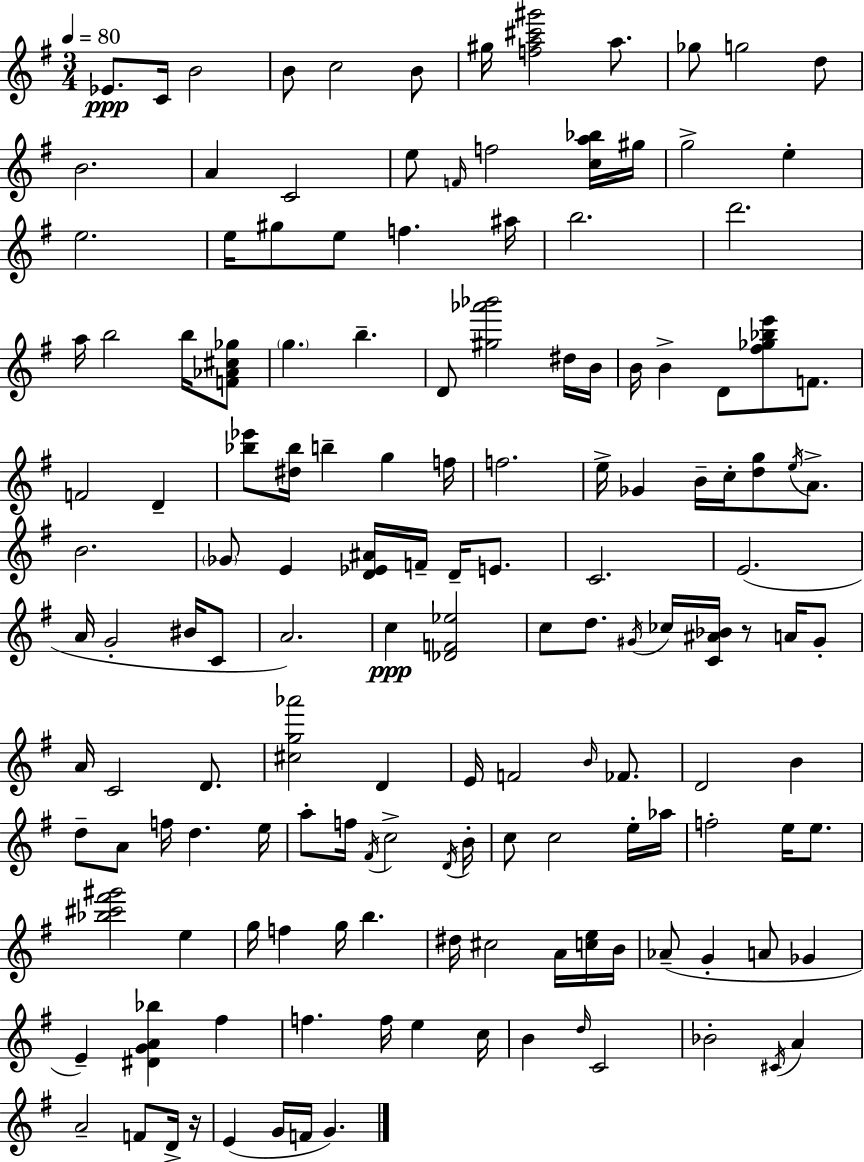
{
  \clef treble
  \numericTimeSignature
  \time 3/4
  \key g \major
  \tempo 4 = 80
  ees'8.\ppp c'16 b'2 | b'8 c''2 b'8 | gis''16 <f'' a'' cis''' gis'''>2 a''8. | ges''8 g''2 d''8 | \break b'2. | a'4 c'2 | e''8 \grace { f'16 } f''2 <c'' a'' bes''>16 gis''16 | g''2-> e''4-. | \break e''2. | e''16 gis''8 e''8 f''4. ais''16 | b''2. | d'''2. | \break a''16 b''2 b''16 <f' aes' cis'' ges''>8 | \parenthesize g''4. b''4.-- | d'8 <gis'' aes''' bes'''>2 dis''16 b'16 | b'16 b'4-> d'8 <fis'' ges'' bes'' e'''>8 f'8. | \break f'2 d'4-- | <bes'' ees'''>8 <dis'' bes''>16 b''4-- g''4 f''16 | f''2. | e''16-> ges'4 b'16-- c''16-. <d'' g''>8 \acciaccatura { e''16 } a'8.-> | \break b'2. | \parenthesize ges'8 e'4 <d' ees' ais'>16 f'16-- d'16-- e'8. | c'2. | e'2.( | \break a'16 g'2-. bis'16 c'8 | a'2.) | c''4\ppp <des' f' ees''>2 | c''8 d''8. \acciaccatura { gis'16 } ces''16 <c' ais' bes'>16 r8 a'16 gis'8-. | \break a'16 c'2 d'8. | <cis'' g'' aes'''>2 d'4 | e'16 f'2 \grace { b'16 } fes'8. | d'2 b'4 | \break d''8-- a'8 f''16 d''4. e''16 | a''8-. f''16 \acciaccatura { fis'16 } c''2-> \acciaccatura { d'16 } b'16-. | c''8 c''2 e''16-. aes''16 | f''2-. e''16 e''8. | \break <bes'' cis''' fis''' gis'''>2 e''4 | g''16 f''4 g''16 b''4. | dis''16 cis''2 a'16 <c'' e''>16 b'16 | aes'8--( g'4-. a'8 ges'4 | \break e'4--) <dis' g' a' bes''>4 fis''4 | f''4. f''16 e''4 c''16 | b'4 \grace { d''16 } c'2 | bes'2-. \acciaccatura { cis'16 } a'4 | \break a'2-- f'8 d'16-> r16 | e'4( g'16 f'16 g'4.) | \bar "|."
}